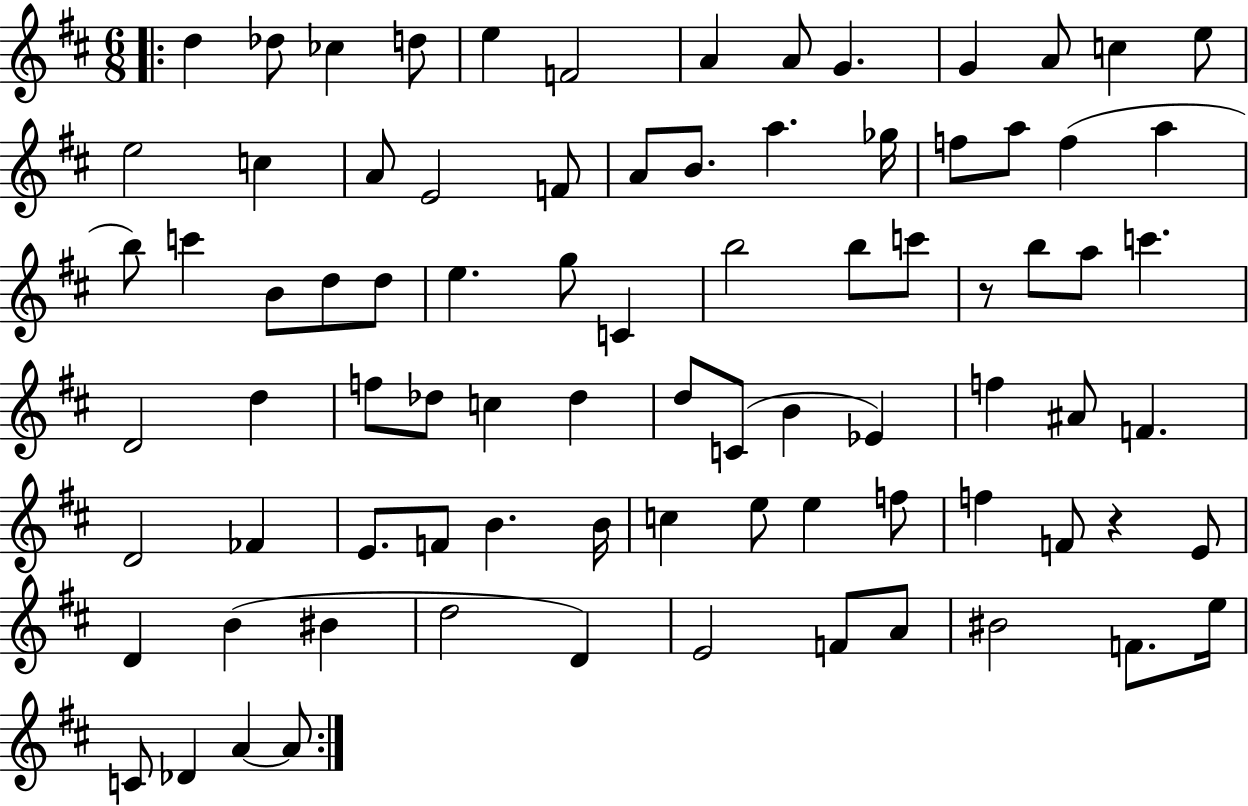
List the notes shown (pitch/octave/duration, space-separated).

D5/q Db5/e Cb5/q D5/e E5/q F4/h A4/q A4/e G4/q. G4/q A4/e C5/q E5/e E5/h C5/q A4/e E4/h F4/e A4/e B4/e. A5/q. Gb5/s F5/e A5/e F5/q A5/q B5/e C6/q B4/e D5/e D5/e E5/q. G5/e C4/q B5/h B5/e C6/e R/e B5/e A5/e C6/q. D4/h D5/q F5/e Db5/e C5/q Db5/q D5/e C4/e B4/q Eb4/q F5/q A#4/e F4/q. D4/h Fb4/q E4/e. F4/e B4/q. B4/s C5/q E5/e E5/q F5/e F5/q F4/e R/q E4/e D4/q B4/q B#4/q D5/h D4/q E4/h F4/e A4/e B#4/h F4/e. E5/s C4/e Db4/q A4/q A4/e